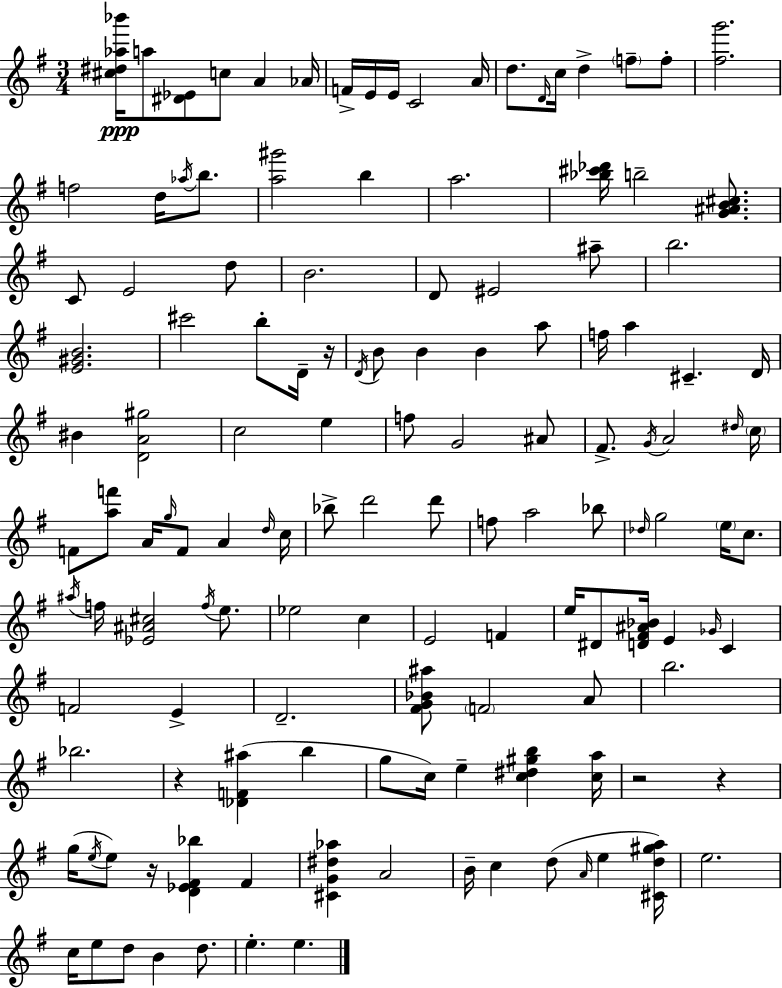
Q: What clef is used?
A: treble